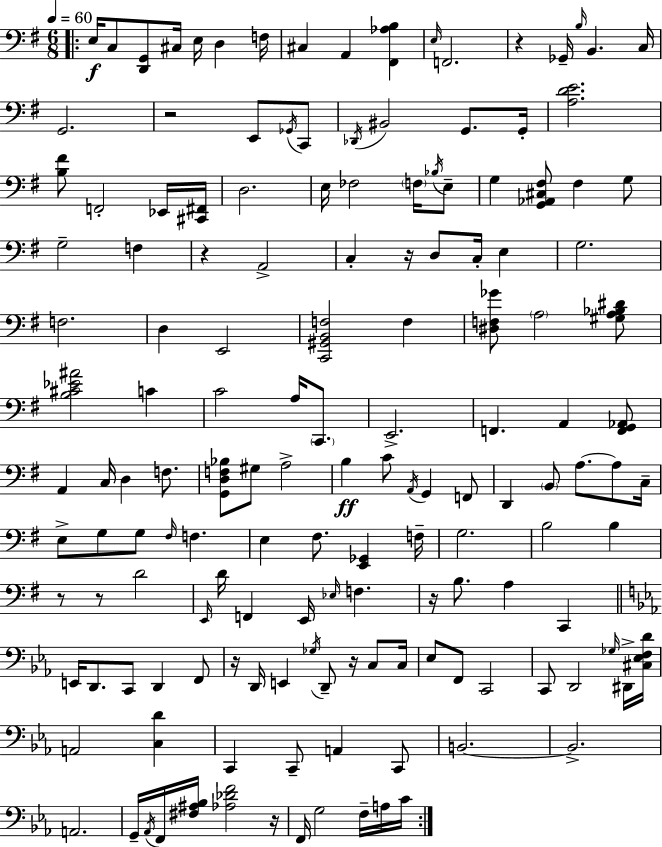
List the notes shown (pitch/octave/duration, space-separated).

E3/s C3/e [D2,G2]/e C#3/s E3/s D3/q F3/s C#3/q A2/q [F#2,Ab3,B3]/q {E3/s} F2/h. R/q Gb2/s {B3/s} B2/q. C3/s G2/h. R/h E2/e {Gb2/s} C2/e {Db2/s} B#2/h G2/e. G2/s [A3,D4,E4]/h. [B3,F#4]/e F2/h Eb2/s [C#2,F#2]/s D3/h. E3/s Fb3/h F3/s {Bb3/s} E3/e G3/q [G2,Ab2,C#3,F#3]/e F#3/q G3/e G3/h F3/q R/q A2/h C3/q R/s D3/e C3/s E3/q G3/h. F3/h. D3/q E2/h [C2,G#2,B2,F3]/h F3/q [D#3,F3,Gb4]/e A3/h [G#3,A3,Bb3,D#4]/e [B3,C#4,Eb4,A#4]/h C4/q C4/h A3/s C2/e. E2/h. F2/q. A2/q [F2,G2,Ab2]/e A2/q C3/s D3/q F3/e. [G2,D3,F3,Bb3]/e G#3/e A3/h B3/q C4/e {A2/s} G2/q F2/e D2/q B2/e A3/e. A3/e C3/s E3/e G3/e G3/e {F#3/s} F3/q. E3/q F#3/e. [E2,Gb2]/q F3/s G3/h. B3/h B3/q R/e R/e D4/h {E2/s} D4/s F2/q E2/s {Eb3/s} F3/q. R/s B3/e. A3/q C2/q E2/s D2/e. C2/e D2/q F2/e R/s D2/s E2/q {Gb3/s} D2/e R/s C3/e C3/s Eb3/e F2/e C2/h C2/e D2/h {Gb3/s} D#2/s [C#3,Eb3,F3,D4]/s A2/h [C3,D4]/q C2/q C2/e A2/q C2/e B2/h. B2/h. A2/h. G2/s {Ab2/s} F2/s [F#3,A#3,Bb3]/s [Ab3,Db4,F4]/h R/s F2/s G3/h F3/s A3/s C4/s